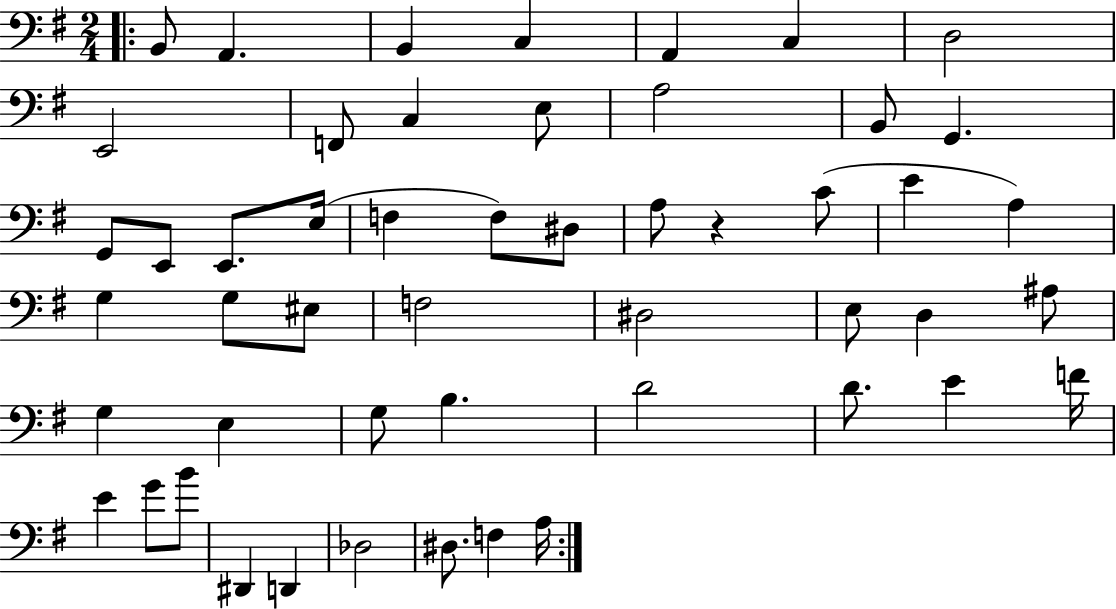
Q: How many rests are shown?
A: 1